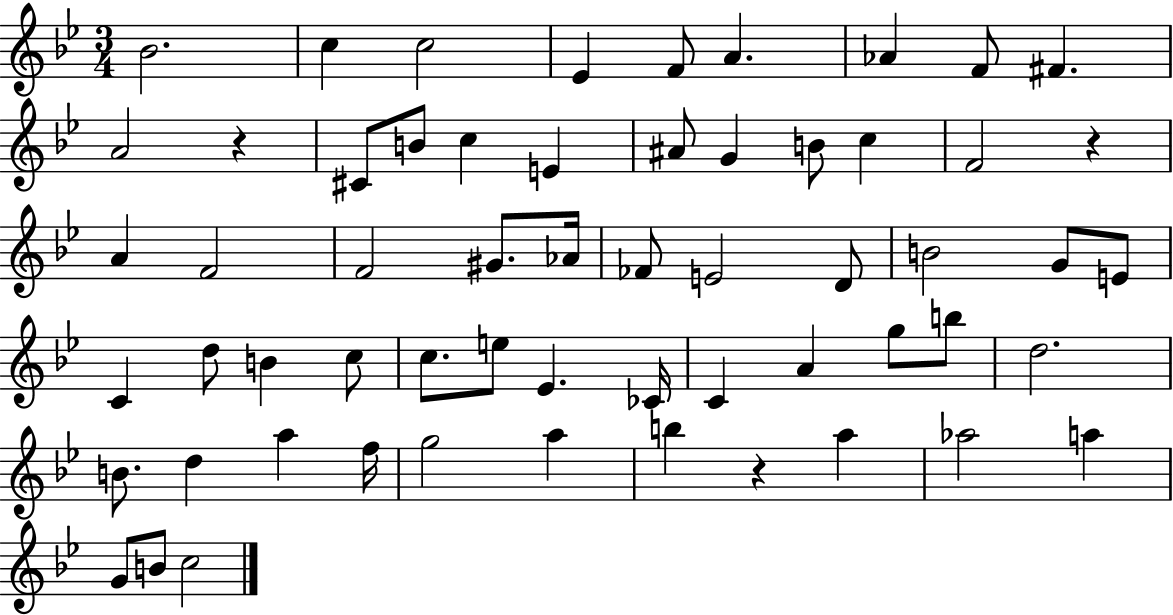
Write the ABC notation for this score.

X:1
T:
M:3/4
L:1/8
K:Bb
B6 | c2 c4 | E2 F A3 | _A2 F ^F3 |
A4 z2 | ^C =B =c2 =E2 | ^A G2 =B c2 | F4 z2 |
A2 F4 | F4 ^G3/2 _A/2 | _F =E4 D | =B4 G =E |
C2 d =B2 c | c3/2 =e _E3 _C/2 | C2 A2 g =b | d6 |
=B3/2 d2 a2 f/2 | g4 a2 | =b2 z2 a2 | _a4 =a2 |
G =B c4 |]